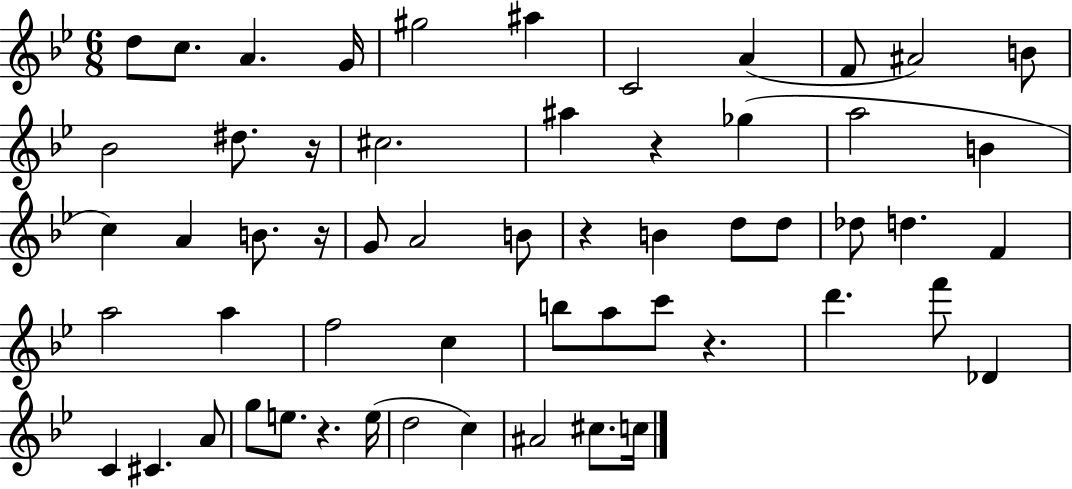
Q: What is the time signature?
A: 6/8